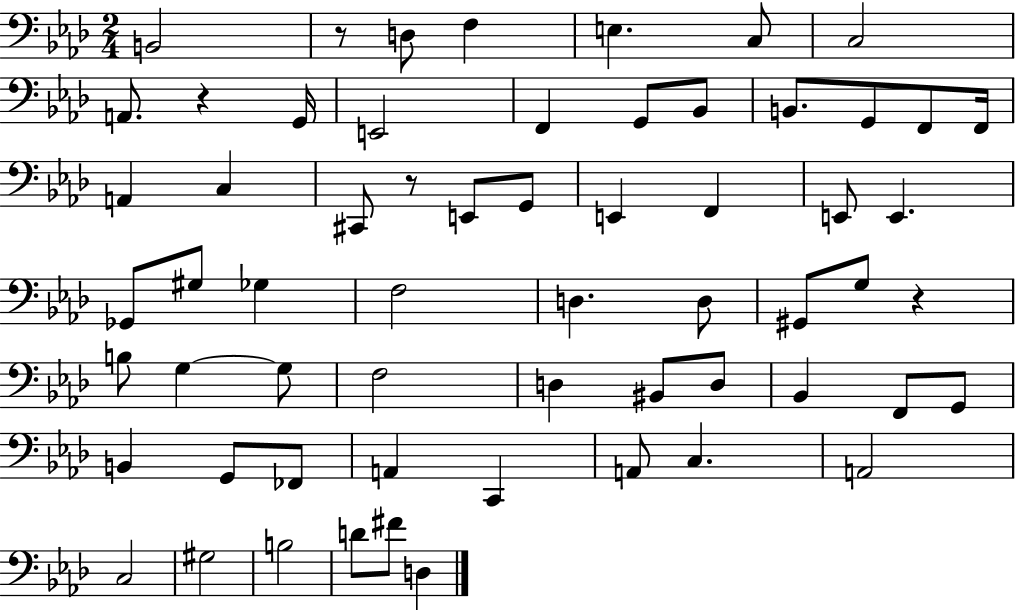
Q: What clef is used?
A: bass